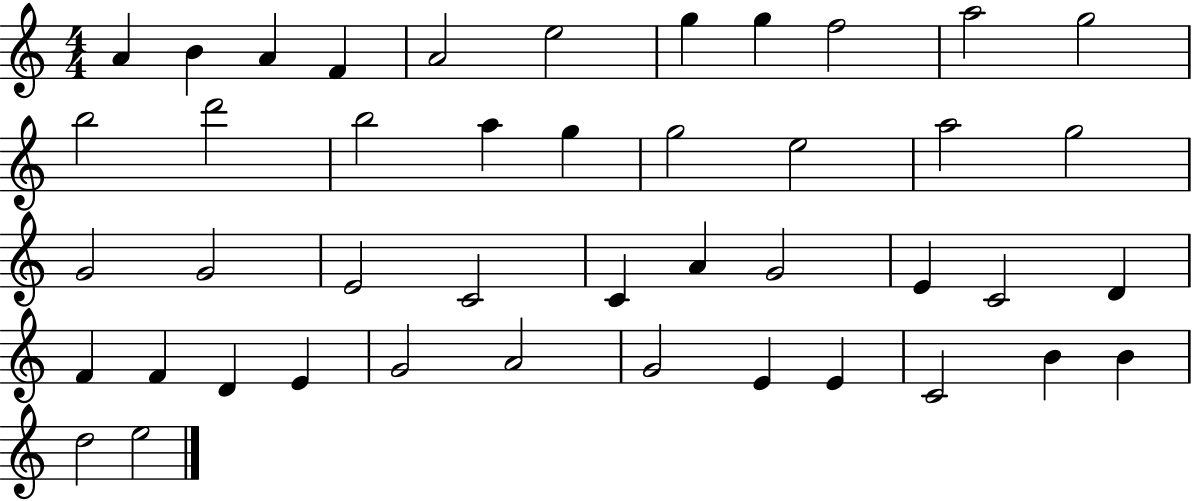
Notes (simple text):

A4/q B4/q A4/q F4/q A4/h E5/h G5/q G5/q F5/h A5/h G5/h B5/h D6/h B5/h A5/q G5/q G5/h E5/h A5/h G5/h G4/h G4/h E4/h C4/h C4/q A4/q G4/h E4/q C4/h D4/q F4/q F4/q D4/q E4/q G4/h A4/h G4/h E4/q E4/q C4/h B4/q B4/q D5/h E5/h